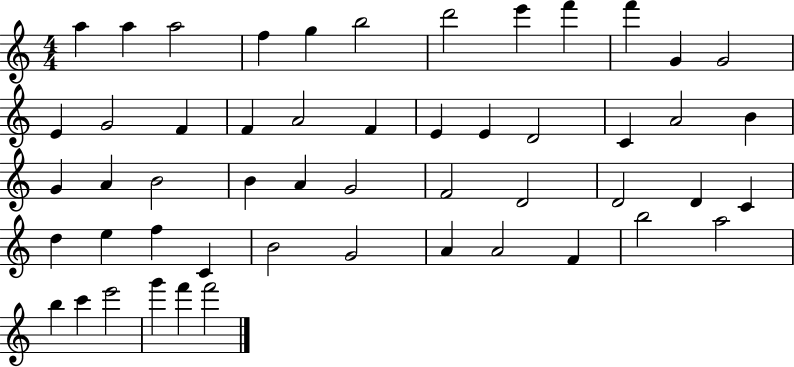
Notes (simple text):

A5/q A5/q A5/h F5/q G5/q B5/h D6/h E6/q F6/q F6/q G4/q G4/h E4/q G4/h F4/q F4/q A4/h F4/q E4/q E4/q D4/h C4/q A4/h B4/q G4/q A4/q B4/h B4/q A4/q G4/h F4/h D4/h D4/h D4/q C4/q D5/q E5/q F5/q C4/q B4/h G4/h A4/q A4/h F4/q B5/h A5/h B5/q C6/q E6/h G6/q F6/q F6/h